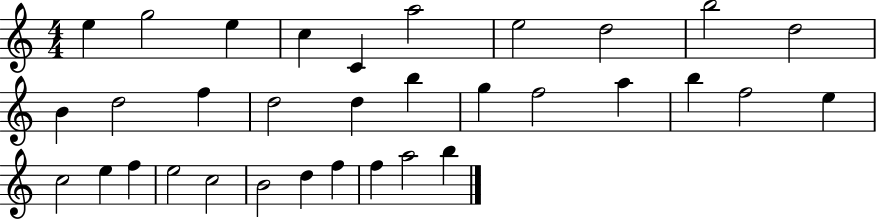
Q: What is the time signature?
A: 4/4